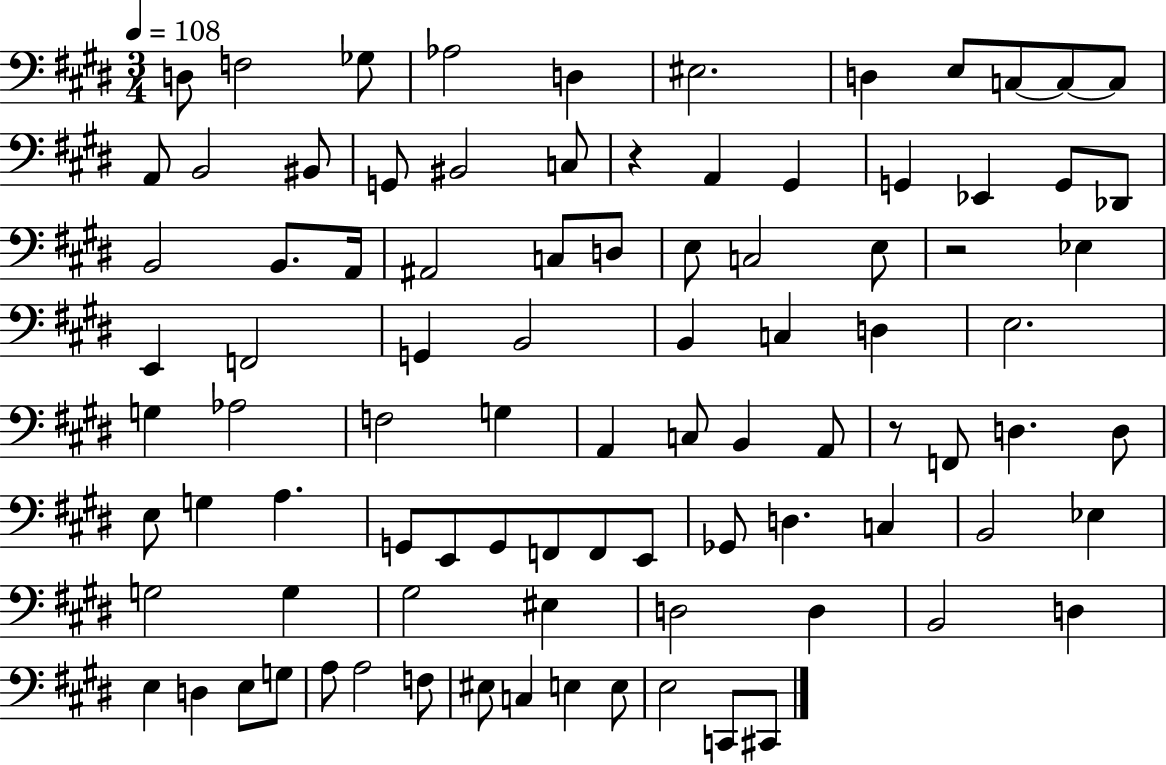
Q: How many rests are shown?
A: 3